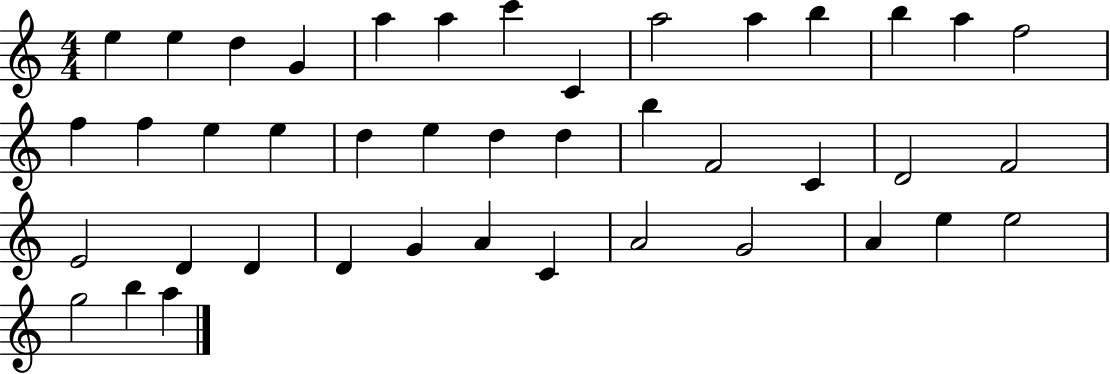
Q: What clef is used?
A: treble